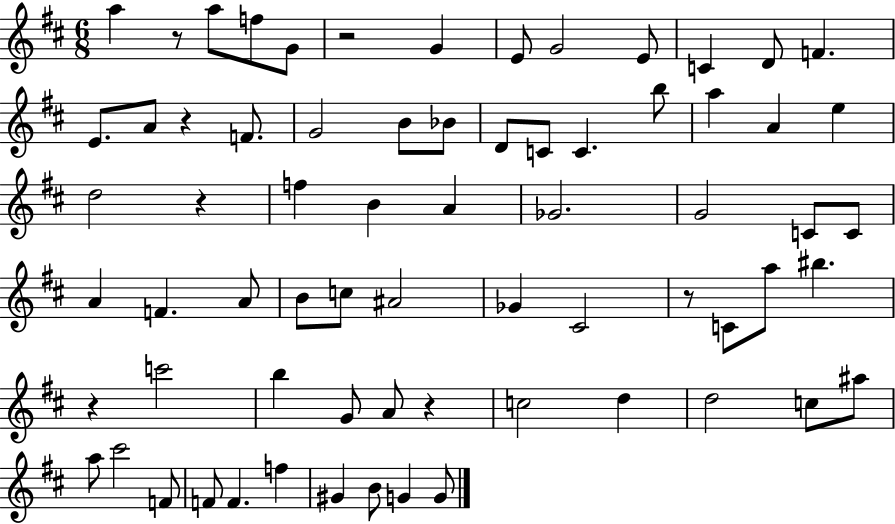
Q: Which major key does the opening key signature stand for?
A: D major